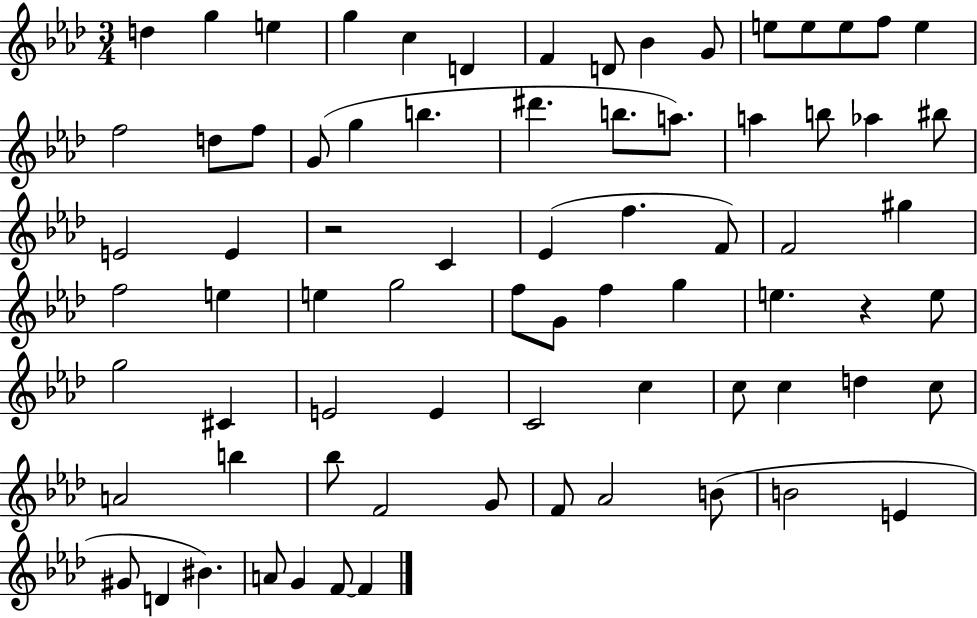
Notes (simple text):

D5/q G5/q E5/q G5/q C5/q D4/q F4/q D4/e Bb4/q G4/e E5/e E5/e E5/e F5/e E5/q F5/h D5/e F5/e G4/e G5/q B5/q. D#6/q. B5/e. A5/e. A5/q B5/e Ab5/q B#5/e E4/h E4/q R/h C4/q Eb4/q F5/q. F4/e F4/h G#5/q F5/h E5/q E5/q G5/h F5/e G4/e F5/q G5/q E5/q. R/q E5/e G5/h C#4/q E4/h E4/q C4/h C5/q C5/e C5/q D5/q C5/e A4/h B5/q Bb5/e F4/h G4/e F4/e Ab4/h B4/e B4/h E4/q G#4/e D4/q B#4/q. A4/e G4/q F4/e F4/q